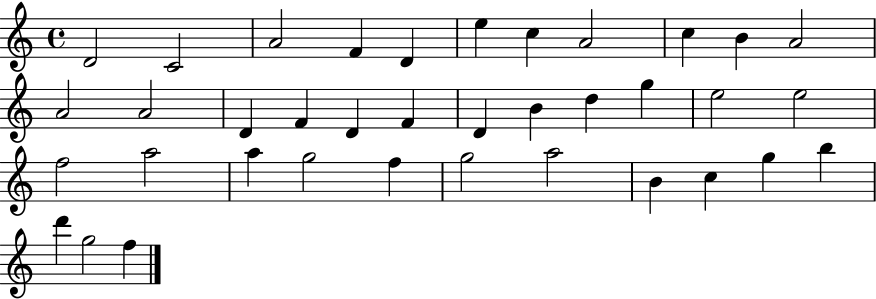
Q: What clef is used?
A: treble